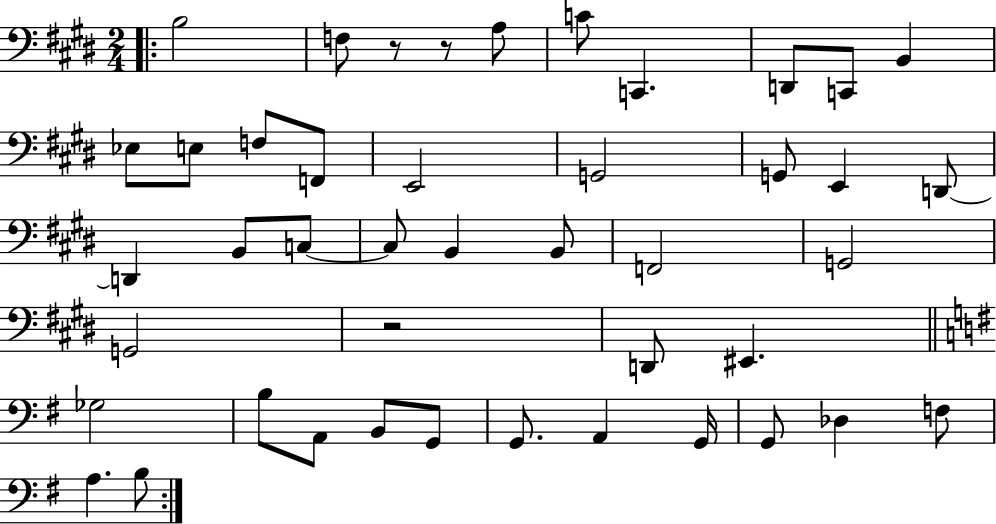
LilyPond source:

{
  \clef bass
  \numericTimeSignature
  \time 2/4
  \key e \major
  \repeat volta 2 { \bar ".|:" b2 | f8 r8 r8 a8 | c'8 c,4. | d,8 c,8 b,4 | \break ees8 e8 f8 f,8 | e,2 | g,2 | g,8 e,4 d,8~ | \break d,4 b,8 c8~ | c8 b,4 b,8 | f,2 | g,2 | \break g,2 | r2 | d,8 eis,4. | \bar "||" \break \key g \major ges2 | b8 a,8 b,8 g,8 | g,8. a,4 g,16 | g,8 des4 f8 | \break a4. b8 | }
}